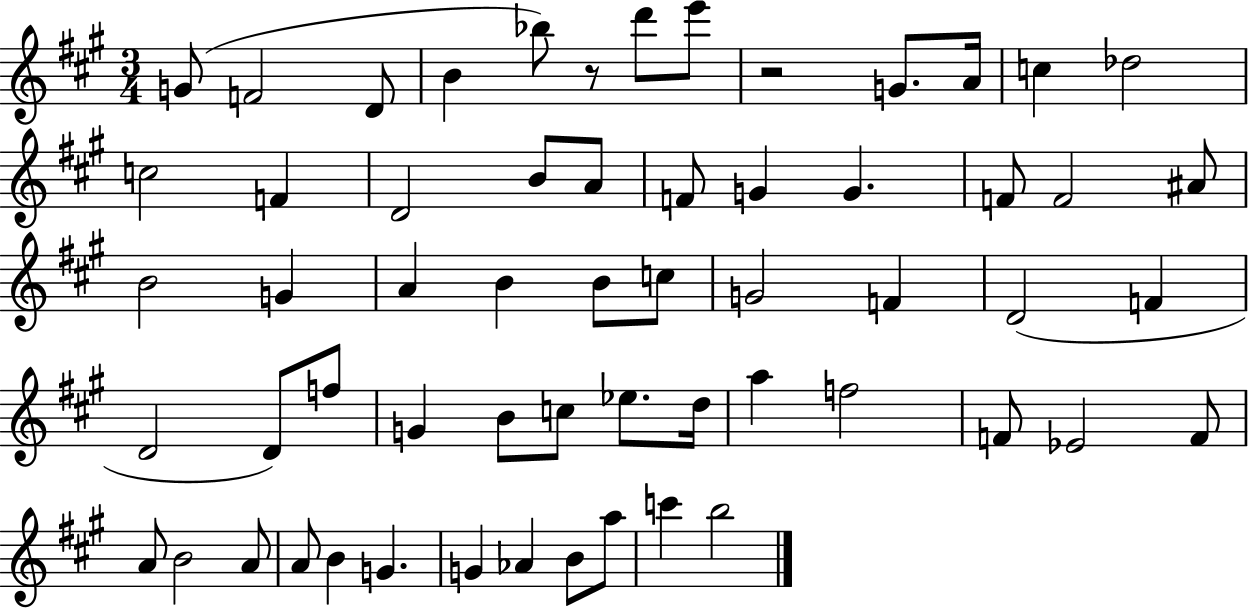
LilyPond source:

{
  \clef treble
  \numericTimeSignature
  \time 3/4
  \key a \major
  g'8( f'2 d'8 | b'4 bes''8) r8 d'''8 e'''8 | r2 g'8. a'16 | c''4 des''2 | \break c''2 f'4 | d'2 b'8 a'8 | f'8 g'4 g'4. | f'8 f'2 ais'8 | \break b'2 g'4 | a'4 b'4 b'8 c''8 | g'2 f'4 | d'2( f'4 | \break d'2 d'8) f''8 | g'4 b'8 c''8 ees''8. d''16 | a''4 f''2 | f'8 ees'2 f'8 | \break a'8 b'2 a'8 | a'8 b'4 g'4. | g'4 aes'4 b'8 a''8 | c'''4 b''2 | \break \bar "|."
}